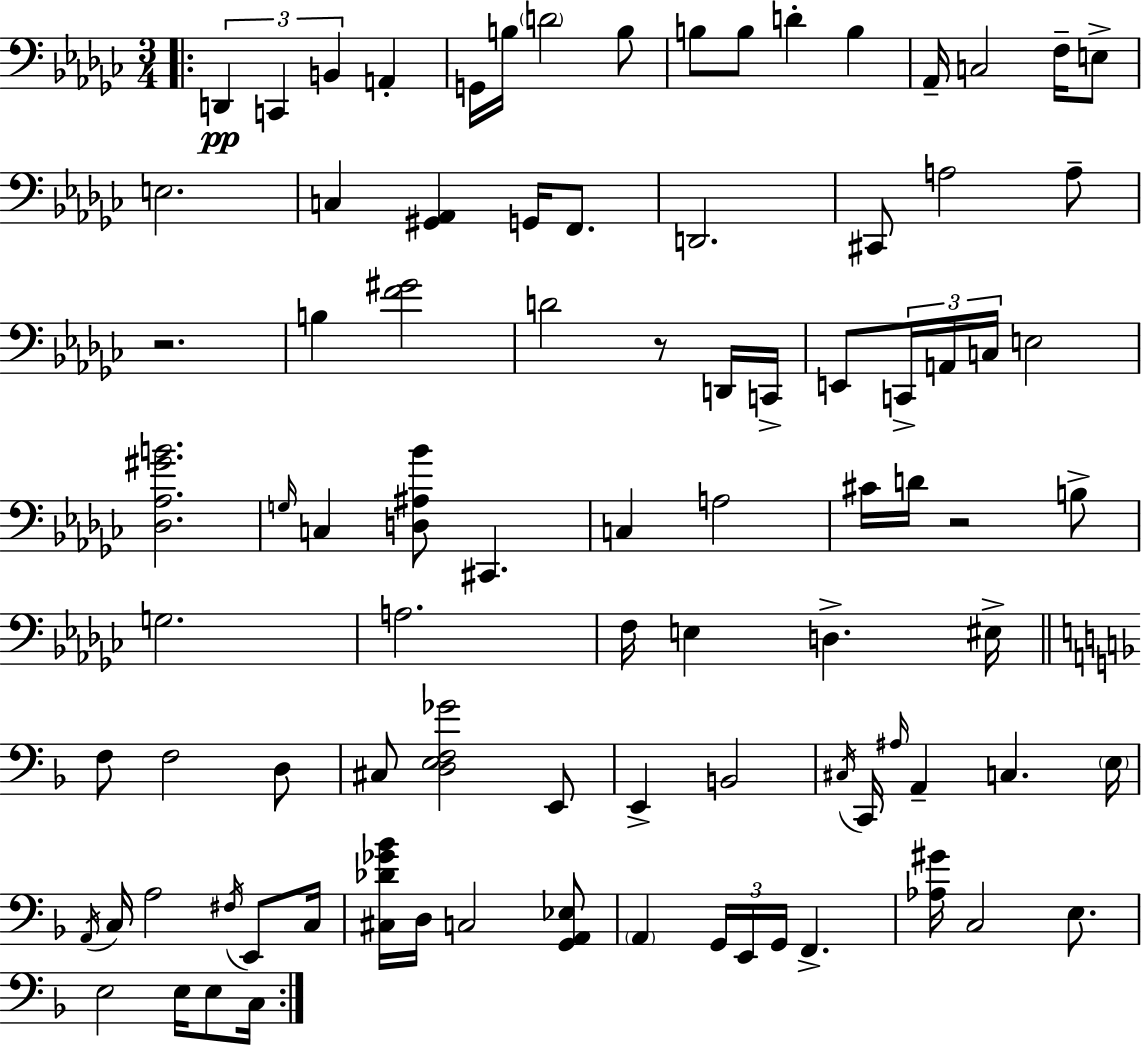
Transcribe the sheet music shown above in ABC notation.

X:1
T:
M:3/4
L:1/8
K:Ebm clef=bass
|: (3!pp!=D,,2 =C,,2 =B,,2 .=A,,2 | =G,,/2 =B,/2 =D4 =B, | =B, =B, .=D2 =B,2 | !tenuto!A,,/2 =C,4 !tenuto!F,/2 !accent!=E, |
=E,6 | =C,2 [^G,,A,,]2 =G,,/2 F,,3/2 | =D,,6 | ^C,, =A,4 !tenuto!=A, |
z6 | =B,2 [F^G]4 | =D4 z =D,,/2 !accent!=C,,/2 | =E,, (3!accent!=C,,/2 =A,,/2 =C,/2 =E,4 |
[D,A,^G=B]6 | {=G,/2} =C,2 [=D,^A,B] ^C,,3 | =C,2 =A,4 | ^C/2 =D/2 z4 !accent!=B, |
=G,6 | =A,6 | F,/2 =E,2 !accent!=D,3 !accent!^E,/2 ||
K:Dm clef=bass
F, F,4 D, | ^C, [D,E,F,_G]4 E,, | !accent!E,,2 =B,,4 | {/^C,/2} =C,,/2 {^A,/2} !tenuto!=A,,2 =C,3 E,/2 |
{/A,,/2} C,/2 A,4 {/^F,/2} E,, C,/2 | [^C,_D_GB]/2 =D,/2 =C,4 [=G,,A,,_E,] | A,,2 (3G,,/2 E,,/2 G,,/2 !accent!F,,3 | [_A,^G]/2 C,4 E,3/2 |
E,4 E,/2 E, C,/2 :|